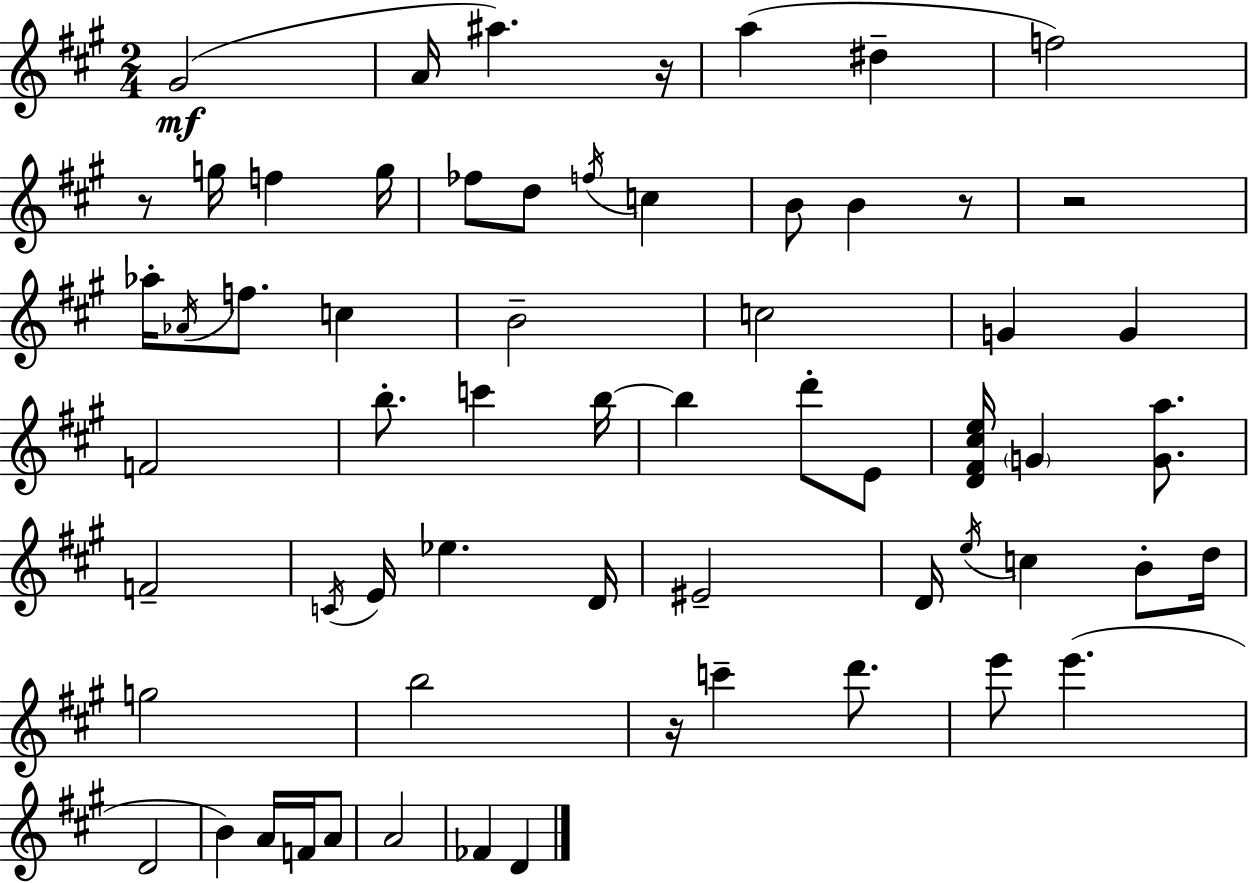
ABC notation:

X:1
T:
M:2/4
L:1/8
K:A
(!mf!G4 | A/2 ^a3) z/2 | (a2 !tenuto!^d2 | =f4) |
z =g/2 =f2 =g/2 | _f d {/=f/2} =c2 | B B2 z | z4 |
._a/2 {/_A/2} =f3/2 =c2 | !tenuto!B4 | =c4 | =G2 =G2 |
=F4 | .b3/2 =c'2 b/2- | b2 .d' E | [DFce]/2 =G2 [=Ga]3/2 |
!tenuto!=F4 | {/=C/2} E/2 _e3 D/2 | !tenuto!^E4 | D/2 {/e/2} =c2 .B d/2 |
=g4 | b4 | z/2 !tenuto!=c'2 d'3/2 | e' (e'3 |
D4 | B2) A/2 =F/2 A | A4 | _F2 D2 |]